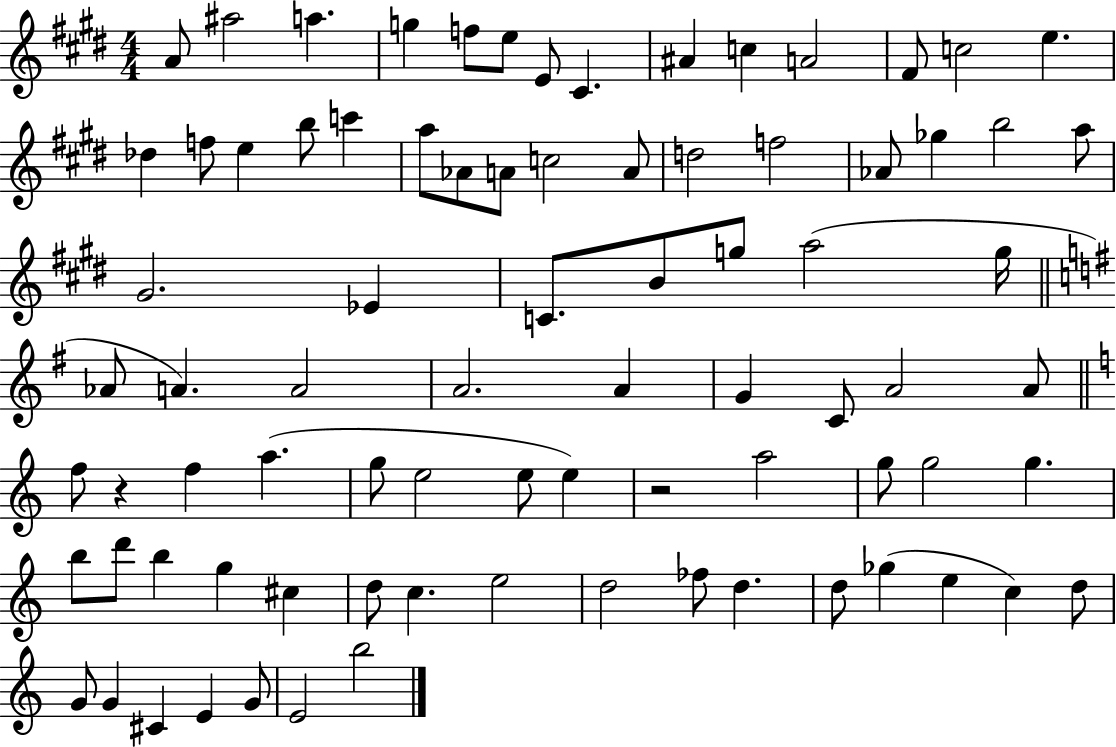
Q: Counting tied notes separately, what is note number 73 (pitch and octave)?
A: D5